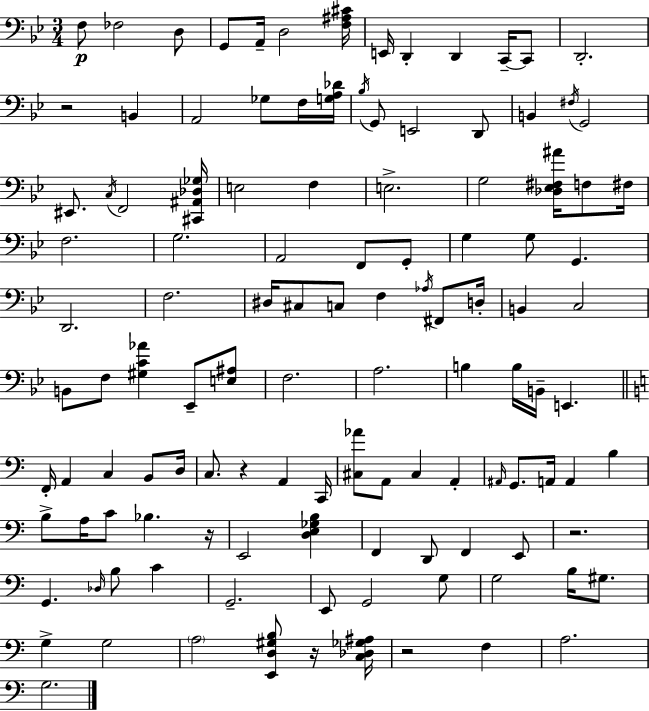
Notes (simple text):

F3/e Fb3/h D3/e G2/e A2/s D3/h [F3,A#3,C#4]/s E2/s D2/q D2/q C2/s C2/e D2/h. R/h B2/q A2/h Gb3/e F3/s [G3,A3,Db4]/s {Bb3/s} G2/e E2/h D2/e B2/q {F#3/s} G2/h E#2/e. {C3/s} F2/h [C#2,A#2,Db3,Gb3]/s E3/h F3/q E3/h. G3/h [Db3,Eb3,F#3,A#4]/s F3/e F#3/s F3/h. G3/h. A2/h F2/e G2/e G3/q G3/e G2/q. D2/h. F3/h. D#3/s C#3/e C3/e F3/q {Ab3/s} F#2/e D3/s B2/q C3/h B2/e F3/e [G#3,C4,Ab4]/q Eb2/e [E3,A#3]/e F3/h. A3/h. B3/q B3/s B2/s E2/q. F2/s A2/q C3/q B2/e D3/s C3/e. R/q A2/q C2/s [C#3,Ab4]/e A2/e C#3/q A2/q {A#2/s} G2/e. A2/s A2/q B3/q B3/e A3/s C4/e Bb3/q. R/s E2/h [D3,E3,Gb3,B3]/q F2/q D2/e F2/q E2/e R/h. G2/q. {Db3/s} B3/e C4/q G2/h. E2/e G2/h G3/e G3/h B3/s G#3/e. G3/q G3/h A3/h [E2,D3,G#3,B3]/e R/s [C3,Db3,Gb3,A#3]/s R/h F3/q A3/h. G3/h.